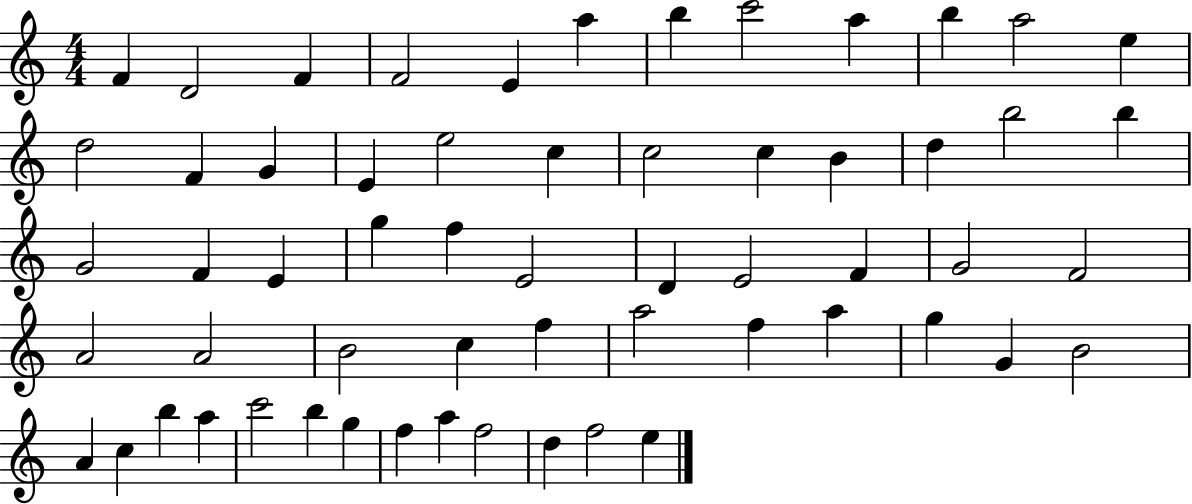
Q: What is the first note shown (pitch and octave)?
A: F4